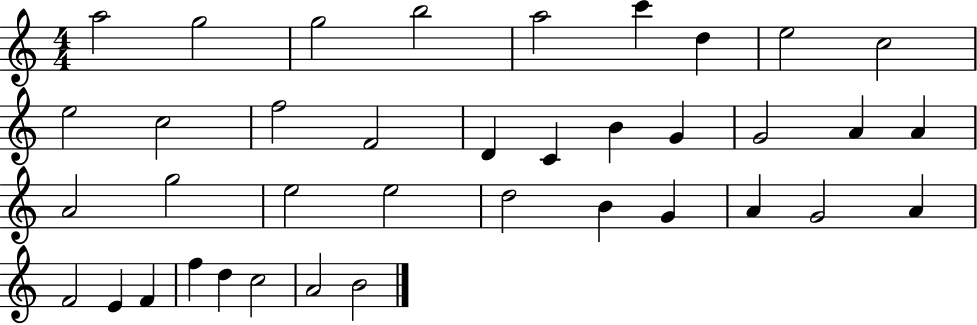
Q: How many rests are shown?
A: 0